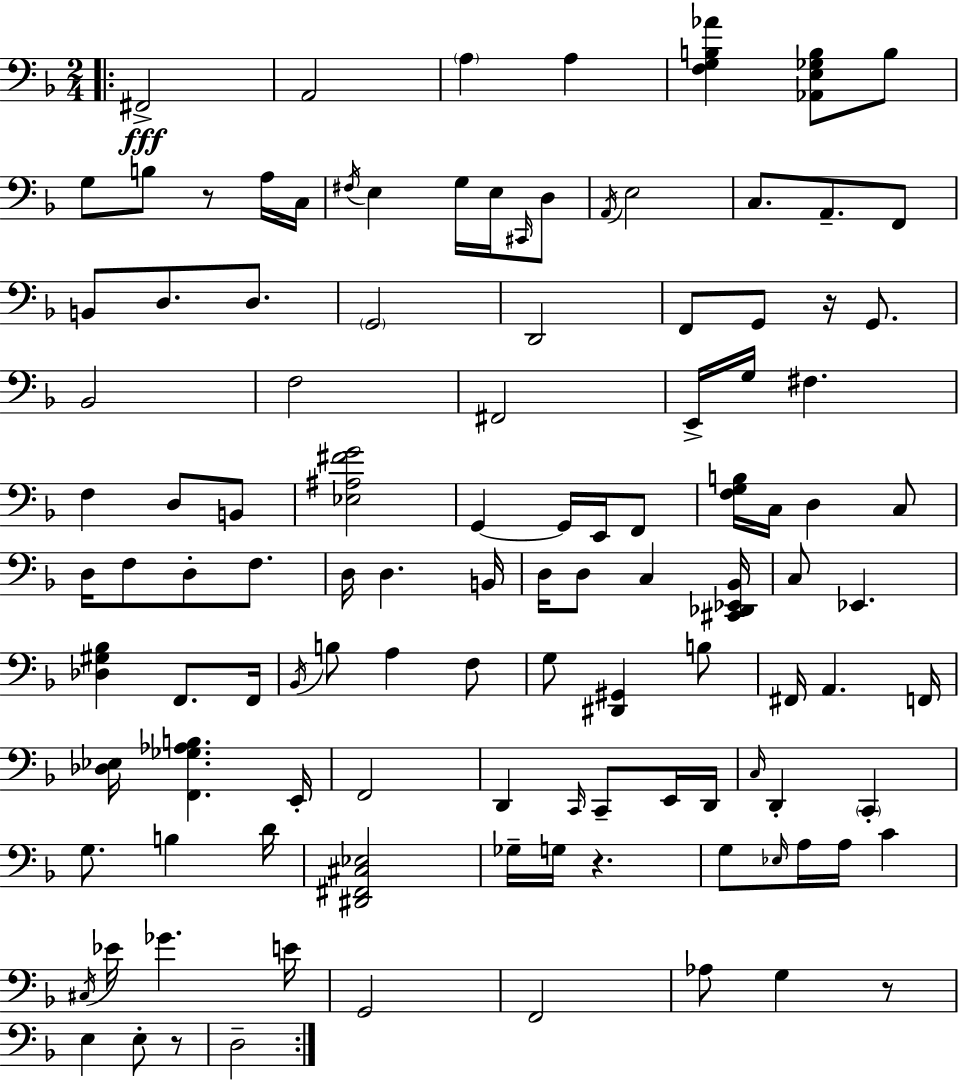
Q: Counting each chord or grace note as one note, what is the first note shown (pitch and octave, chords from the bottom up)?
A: F#2